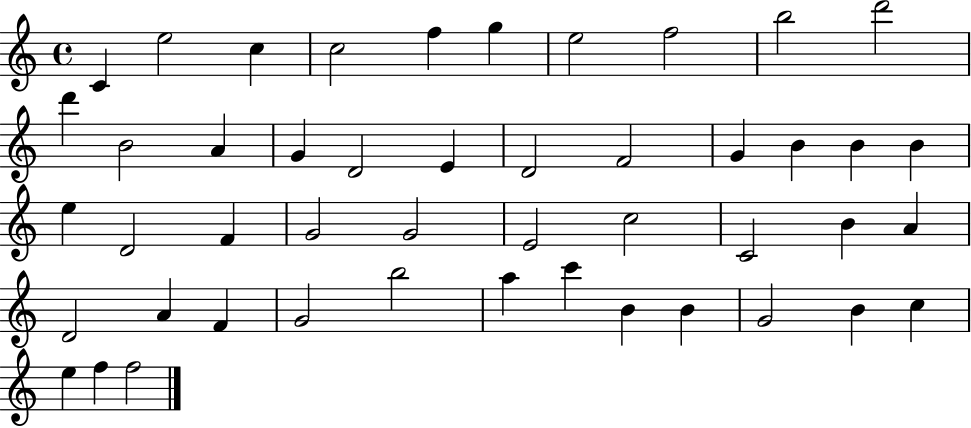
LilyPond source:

{
  \clef treble
  \time 4/4
  \defaultTimeSignature
  \key c \major
  c'4 e''2 c''4 | c''2 f''4 g''4 | e''2 f''2 | b''2 d'''2 | \break d'''4 b'2 a'4 | g'4 d'2 e'4 | d'2 f'2 | g'4 b'4 b'4 b'4 | \break e''4 d'2 f'4 | g'2 g'2 | e'2 c''2 | c'2 b'4 a'4 | \break d'2 a'4 f'4 | g'2 b''2 | a''4 c'''4 b'4 b'4 | g'2 b'4 c''4 | \break e''4 f''4 f''2 | \bar "|."
}